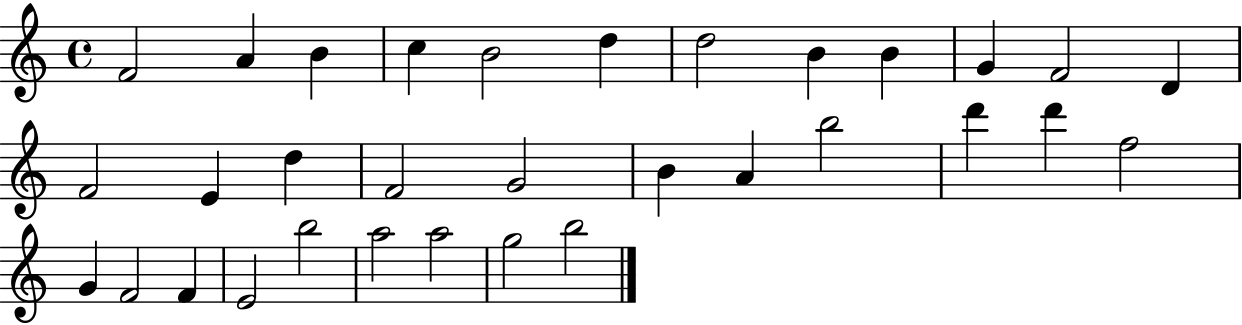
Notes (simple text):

F4/h A4/q B4/q C5/q B4/h D5/q D5/h B4/q B4/q G4/q F4/h D4/q F4/h E4/q D5/q F4/h G4/h B4/q A4/q B5/h D6/q D6/q F5/h G4/q F4/h F4/q E4/h B5/h A5/h A5/h G5/h B5/h